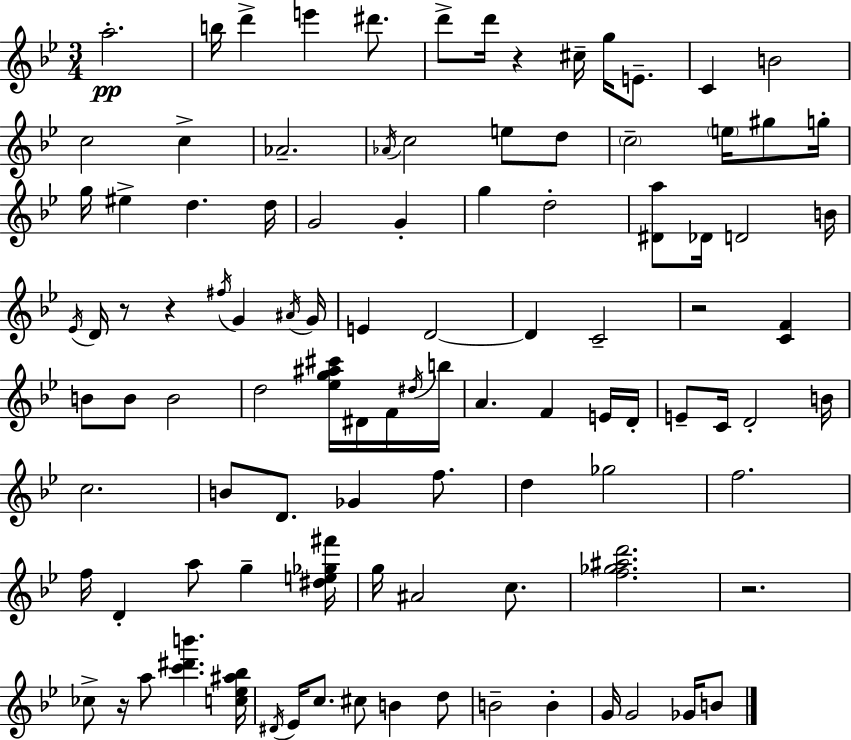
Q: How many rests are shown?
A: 6